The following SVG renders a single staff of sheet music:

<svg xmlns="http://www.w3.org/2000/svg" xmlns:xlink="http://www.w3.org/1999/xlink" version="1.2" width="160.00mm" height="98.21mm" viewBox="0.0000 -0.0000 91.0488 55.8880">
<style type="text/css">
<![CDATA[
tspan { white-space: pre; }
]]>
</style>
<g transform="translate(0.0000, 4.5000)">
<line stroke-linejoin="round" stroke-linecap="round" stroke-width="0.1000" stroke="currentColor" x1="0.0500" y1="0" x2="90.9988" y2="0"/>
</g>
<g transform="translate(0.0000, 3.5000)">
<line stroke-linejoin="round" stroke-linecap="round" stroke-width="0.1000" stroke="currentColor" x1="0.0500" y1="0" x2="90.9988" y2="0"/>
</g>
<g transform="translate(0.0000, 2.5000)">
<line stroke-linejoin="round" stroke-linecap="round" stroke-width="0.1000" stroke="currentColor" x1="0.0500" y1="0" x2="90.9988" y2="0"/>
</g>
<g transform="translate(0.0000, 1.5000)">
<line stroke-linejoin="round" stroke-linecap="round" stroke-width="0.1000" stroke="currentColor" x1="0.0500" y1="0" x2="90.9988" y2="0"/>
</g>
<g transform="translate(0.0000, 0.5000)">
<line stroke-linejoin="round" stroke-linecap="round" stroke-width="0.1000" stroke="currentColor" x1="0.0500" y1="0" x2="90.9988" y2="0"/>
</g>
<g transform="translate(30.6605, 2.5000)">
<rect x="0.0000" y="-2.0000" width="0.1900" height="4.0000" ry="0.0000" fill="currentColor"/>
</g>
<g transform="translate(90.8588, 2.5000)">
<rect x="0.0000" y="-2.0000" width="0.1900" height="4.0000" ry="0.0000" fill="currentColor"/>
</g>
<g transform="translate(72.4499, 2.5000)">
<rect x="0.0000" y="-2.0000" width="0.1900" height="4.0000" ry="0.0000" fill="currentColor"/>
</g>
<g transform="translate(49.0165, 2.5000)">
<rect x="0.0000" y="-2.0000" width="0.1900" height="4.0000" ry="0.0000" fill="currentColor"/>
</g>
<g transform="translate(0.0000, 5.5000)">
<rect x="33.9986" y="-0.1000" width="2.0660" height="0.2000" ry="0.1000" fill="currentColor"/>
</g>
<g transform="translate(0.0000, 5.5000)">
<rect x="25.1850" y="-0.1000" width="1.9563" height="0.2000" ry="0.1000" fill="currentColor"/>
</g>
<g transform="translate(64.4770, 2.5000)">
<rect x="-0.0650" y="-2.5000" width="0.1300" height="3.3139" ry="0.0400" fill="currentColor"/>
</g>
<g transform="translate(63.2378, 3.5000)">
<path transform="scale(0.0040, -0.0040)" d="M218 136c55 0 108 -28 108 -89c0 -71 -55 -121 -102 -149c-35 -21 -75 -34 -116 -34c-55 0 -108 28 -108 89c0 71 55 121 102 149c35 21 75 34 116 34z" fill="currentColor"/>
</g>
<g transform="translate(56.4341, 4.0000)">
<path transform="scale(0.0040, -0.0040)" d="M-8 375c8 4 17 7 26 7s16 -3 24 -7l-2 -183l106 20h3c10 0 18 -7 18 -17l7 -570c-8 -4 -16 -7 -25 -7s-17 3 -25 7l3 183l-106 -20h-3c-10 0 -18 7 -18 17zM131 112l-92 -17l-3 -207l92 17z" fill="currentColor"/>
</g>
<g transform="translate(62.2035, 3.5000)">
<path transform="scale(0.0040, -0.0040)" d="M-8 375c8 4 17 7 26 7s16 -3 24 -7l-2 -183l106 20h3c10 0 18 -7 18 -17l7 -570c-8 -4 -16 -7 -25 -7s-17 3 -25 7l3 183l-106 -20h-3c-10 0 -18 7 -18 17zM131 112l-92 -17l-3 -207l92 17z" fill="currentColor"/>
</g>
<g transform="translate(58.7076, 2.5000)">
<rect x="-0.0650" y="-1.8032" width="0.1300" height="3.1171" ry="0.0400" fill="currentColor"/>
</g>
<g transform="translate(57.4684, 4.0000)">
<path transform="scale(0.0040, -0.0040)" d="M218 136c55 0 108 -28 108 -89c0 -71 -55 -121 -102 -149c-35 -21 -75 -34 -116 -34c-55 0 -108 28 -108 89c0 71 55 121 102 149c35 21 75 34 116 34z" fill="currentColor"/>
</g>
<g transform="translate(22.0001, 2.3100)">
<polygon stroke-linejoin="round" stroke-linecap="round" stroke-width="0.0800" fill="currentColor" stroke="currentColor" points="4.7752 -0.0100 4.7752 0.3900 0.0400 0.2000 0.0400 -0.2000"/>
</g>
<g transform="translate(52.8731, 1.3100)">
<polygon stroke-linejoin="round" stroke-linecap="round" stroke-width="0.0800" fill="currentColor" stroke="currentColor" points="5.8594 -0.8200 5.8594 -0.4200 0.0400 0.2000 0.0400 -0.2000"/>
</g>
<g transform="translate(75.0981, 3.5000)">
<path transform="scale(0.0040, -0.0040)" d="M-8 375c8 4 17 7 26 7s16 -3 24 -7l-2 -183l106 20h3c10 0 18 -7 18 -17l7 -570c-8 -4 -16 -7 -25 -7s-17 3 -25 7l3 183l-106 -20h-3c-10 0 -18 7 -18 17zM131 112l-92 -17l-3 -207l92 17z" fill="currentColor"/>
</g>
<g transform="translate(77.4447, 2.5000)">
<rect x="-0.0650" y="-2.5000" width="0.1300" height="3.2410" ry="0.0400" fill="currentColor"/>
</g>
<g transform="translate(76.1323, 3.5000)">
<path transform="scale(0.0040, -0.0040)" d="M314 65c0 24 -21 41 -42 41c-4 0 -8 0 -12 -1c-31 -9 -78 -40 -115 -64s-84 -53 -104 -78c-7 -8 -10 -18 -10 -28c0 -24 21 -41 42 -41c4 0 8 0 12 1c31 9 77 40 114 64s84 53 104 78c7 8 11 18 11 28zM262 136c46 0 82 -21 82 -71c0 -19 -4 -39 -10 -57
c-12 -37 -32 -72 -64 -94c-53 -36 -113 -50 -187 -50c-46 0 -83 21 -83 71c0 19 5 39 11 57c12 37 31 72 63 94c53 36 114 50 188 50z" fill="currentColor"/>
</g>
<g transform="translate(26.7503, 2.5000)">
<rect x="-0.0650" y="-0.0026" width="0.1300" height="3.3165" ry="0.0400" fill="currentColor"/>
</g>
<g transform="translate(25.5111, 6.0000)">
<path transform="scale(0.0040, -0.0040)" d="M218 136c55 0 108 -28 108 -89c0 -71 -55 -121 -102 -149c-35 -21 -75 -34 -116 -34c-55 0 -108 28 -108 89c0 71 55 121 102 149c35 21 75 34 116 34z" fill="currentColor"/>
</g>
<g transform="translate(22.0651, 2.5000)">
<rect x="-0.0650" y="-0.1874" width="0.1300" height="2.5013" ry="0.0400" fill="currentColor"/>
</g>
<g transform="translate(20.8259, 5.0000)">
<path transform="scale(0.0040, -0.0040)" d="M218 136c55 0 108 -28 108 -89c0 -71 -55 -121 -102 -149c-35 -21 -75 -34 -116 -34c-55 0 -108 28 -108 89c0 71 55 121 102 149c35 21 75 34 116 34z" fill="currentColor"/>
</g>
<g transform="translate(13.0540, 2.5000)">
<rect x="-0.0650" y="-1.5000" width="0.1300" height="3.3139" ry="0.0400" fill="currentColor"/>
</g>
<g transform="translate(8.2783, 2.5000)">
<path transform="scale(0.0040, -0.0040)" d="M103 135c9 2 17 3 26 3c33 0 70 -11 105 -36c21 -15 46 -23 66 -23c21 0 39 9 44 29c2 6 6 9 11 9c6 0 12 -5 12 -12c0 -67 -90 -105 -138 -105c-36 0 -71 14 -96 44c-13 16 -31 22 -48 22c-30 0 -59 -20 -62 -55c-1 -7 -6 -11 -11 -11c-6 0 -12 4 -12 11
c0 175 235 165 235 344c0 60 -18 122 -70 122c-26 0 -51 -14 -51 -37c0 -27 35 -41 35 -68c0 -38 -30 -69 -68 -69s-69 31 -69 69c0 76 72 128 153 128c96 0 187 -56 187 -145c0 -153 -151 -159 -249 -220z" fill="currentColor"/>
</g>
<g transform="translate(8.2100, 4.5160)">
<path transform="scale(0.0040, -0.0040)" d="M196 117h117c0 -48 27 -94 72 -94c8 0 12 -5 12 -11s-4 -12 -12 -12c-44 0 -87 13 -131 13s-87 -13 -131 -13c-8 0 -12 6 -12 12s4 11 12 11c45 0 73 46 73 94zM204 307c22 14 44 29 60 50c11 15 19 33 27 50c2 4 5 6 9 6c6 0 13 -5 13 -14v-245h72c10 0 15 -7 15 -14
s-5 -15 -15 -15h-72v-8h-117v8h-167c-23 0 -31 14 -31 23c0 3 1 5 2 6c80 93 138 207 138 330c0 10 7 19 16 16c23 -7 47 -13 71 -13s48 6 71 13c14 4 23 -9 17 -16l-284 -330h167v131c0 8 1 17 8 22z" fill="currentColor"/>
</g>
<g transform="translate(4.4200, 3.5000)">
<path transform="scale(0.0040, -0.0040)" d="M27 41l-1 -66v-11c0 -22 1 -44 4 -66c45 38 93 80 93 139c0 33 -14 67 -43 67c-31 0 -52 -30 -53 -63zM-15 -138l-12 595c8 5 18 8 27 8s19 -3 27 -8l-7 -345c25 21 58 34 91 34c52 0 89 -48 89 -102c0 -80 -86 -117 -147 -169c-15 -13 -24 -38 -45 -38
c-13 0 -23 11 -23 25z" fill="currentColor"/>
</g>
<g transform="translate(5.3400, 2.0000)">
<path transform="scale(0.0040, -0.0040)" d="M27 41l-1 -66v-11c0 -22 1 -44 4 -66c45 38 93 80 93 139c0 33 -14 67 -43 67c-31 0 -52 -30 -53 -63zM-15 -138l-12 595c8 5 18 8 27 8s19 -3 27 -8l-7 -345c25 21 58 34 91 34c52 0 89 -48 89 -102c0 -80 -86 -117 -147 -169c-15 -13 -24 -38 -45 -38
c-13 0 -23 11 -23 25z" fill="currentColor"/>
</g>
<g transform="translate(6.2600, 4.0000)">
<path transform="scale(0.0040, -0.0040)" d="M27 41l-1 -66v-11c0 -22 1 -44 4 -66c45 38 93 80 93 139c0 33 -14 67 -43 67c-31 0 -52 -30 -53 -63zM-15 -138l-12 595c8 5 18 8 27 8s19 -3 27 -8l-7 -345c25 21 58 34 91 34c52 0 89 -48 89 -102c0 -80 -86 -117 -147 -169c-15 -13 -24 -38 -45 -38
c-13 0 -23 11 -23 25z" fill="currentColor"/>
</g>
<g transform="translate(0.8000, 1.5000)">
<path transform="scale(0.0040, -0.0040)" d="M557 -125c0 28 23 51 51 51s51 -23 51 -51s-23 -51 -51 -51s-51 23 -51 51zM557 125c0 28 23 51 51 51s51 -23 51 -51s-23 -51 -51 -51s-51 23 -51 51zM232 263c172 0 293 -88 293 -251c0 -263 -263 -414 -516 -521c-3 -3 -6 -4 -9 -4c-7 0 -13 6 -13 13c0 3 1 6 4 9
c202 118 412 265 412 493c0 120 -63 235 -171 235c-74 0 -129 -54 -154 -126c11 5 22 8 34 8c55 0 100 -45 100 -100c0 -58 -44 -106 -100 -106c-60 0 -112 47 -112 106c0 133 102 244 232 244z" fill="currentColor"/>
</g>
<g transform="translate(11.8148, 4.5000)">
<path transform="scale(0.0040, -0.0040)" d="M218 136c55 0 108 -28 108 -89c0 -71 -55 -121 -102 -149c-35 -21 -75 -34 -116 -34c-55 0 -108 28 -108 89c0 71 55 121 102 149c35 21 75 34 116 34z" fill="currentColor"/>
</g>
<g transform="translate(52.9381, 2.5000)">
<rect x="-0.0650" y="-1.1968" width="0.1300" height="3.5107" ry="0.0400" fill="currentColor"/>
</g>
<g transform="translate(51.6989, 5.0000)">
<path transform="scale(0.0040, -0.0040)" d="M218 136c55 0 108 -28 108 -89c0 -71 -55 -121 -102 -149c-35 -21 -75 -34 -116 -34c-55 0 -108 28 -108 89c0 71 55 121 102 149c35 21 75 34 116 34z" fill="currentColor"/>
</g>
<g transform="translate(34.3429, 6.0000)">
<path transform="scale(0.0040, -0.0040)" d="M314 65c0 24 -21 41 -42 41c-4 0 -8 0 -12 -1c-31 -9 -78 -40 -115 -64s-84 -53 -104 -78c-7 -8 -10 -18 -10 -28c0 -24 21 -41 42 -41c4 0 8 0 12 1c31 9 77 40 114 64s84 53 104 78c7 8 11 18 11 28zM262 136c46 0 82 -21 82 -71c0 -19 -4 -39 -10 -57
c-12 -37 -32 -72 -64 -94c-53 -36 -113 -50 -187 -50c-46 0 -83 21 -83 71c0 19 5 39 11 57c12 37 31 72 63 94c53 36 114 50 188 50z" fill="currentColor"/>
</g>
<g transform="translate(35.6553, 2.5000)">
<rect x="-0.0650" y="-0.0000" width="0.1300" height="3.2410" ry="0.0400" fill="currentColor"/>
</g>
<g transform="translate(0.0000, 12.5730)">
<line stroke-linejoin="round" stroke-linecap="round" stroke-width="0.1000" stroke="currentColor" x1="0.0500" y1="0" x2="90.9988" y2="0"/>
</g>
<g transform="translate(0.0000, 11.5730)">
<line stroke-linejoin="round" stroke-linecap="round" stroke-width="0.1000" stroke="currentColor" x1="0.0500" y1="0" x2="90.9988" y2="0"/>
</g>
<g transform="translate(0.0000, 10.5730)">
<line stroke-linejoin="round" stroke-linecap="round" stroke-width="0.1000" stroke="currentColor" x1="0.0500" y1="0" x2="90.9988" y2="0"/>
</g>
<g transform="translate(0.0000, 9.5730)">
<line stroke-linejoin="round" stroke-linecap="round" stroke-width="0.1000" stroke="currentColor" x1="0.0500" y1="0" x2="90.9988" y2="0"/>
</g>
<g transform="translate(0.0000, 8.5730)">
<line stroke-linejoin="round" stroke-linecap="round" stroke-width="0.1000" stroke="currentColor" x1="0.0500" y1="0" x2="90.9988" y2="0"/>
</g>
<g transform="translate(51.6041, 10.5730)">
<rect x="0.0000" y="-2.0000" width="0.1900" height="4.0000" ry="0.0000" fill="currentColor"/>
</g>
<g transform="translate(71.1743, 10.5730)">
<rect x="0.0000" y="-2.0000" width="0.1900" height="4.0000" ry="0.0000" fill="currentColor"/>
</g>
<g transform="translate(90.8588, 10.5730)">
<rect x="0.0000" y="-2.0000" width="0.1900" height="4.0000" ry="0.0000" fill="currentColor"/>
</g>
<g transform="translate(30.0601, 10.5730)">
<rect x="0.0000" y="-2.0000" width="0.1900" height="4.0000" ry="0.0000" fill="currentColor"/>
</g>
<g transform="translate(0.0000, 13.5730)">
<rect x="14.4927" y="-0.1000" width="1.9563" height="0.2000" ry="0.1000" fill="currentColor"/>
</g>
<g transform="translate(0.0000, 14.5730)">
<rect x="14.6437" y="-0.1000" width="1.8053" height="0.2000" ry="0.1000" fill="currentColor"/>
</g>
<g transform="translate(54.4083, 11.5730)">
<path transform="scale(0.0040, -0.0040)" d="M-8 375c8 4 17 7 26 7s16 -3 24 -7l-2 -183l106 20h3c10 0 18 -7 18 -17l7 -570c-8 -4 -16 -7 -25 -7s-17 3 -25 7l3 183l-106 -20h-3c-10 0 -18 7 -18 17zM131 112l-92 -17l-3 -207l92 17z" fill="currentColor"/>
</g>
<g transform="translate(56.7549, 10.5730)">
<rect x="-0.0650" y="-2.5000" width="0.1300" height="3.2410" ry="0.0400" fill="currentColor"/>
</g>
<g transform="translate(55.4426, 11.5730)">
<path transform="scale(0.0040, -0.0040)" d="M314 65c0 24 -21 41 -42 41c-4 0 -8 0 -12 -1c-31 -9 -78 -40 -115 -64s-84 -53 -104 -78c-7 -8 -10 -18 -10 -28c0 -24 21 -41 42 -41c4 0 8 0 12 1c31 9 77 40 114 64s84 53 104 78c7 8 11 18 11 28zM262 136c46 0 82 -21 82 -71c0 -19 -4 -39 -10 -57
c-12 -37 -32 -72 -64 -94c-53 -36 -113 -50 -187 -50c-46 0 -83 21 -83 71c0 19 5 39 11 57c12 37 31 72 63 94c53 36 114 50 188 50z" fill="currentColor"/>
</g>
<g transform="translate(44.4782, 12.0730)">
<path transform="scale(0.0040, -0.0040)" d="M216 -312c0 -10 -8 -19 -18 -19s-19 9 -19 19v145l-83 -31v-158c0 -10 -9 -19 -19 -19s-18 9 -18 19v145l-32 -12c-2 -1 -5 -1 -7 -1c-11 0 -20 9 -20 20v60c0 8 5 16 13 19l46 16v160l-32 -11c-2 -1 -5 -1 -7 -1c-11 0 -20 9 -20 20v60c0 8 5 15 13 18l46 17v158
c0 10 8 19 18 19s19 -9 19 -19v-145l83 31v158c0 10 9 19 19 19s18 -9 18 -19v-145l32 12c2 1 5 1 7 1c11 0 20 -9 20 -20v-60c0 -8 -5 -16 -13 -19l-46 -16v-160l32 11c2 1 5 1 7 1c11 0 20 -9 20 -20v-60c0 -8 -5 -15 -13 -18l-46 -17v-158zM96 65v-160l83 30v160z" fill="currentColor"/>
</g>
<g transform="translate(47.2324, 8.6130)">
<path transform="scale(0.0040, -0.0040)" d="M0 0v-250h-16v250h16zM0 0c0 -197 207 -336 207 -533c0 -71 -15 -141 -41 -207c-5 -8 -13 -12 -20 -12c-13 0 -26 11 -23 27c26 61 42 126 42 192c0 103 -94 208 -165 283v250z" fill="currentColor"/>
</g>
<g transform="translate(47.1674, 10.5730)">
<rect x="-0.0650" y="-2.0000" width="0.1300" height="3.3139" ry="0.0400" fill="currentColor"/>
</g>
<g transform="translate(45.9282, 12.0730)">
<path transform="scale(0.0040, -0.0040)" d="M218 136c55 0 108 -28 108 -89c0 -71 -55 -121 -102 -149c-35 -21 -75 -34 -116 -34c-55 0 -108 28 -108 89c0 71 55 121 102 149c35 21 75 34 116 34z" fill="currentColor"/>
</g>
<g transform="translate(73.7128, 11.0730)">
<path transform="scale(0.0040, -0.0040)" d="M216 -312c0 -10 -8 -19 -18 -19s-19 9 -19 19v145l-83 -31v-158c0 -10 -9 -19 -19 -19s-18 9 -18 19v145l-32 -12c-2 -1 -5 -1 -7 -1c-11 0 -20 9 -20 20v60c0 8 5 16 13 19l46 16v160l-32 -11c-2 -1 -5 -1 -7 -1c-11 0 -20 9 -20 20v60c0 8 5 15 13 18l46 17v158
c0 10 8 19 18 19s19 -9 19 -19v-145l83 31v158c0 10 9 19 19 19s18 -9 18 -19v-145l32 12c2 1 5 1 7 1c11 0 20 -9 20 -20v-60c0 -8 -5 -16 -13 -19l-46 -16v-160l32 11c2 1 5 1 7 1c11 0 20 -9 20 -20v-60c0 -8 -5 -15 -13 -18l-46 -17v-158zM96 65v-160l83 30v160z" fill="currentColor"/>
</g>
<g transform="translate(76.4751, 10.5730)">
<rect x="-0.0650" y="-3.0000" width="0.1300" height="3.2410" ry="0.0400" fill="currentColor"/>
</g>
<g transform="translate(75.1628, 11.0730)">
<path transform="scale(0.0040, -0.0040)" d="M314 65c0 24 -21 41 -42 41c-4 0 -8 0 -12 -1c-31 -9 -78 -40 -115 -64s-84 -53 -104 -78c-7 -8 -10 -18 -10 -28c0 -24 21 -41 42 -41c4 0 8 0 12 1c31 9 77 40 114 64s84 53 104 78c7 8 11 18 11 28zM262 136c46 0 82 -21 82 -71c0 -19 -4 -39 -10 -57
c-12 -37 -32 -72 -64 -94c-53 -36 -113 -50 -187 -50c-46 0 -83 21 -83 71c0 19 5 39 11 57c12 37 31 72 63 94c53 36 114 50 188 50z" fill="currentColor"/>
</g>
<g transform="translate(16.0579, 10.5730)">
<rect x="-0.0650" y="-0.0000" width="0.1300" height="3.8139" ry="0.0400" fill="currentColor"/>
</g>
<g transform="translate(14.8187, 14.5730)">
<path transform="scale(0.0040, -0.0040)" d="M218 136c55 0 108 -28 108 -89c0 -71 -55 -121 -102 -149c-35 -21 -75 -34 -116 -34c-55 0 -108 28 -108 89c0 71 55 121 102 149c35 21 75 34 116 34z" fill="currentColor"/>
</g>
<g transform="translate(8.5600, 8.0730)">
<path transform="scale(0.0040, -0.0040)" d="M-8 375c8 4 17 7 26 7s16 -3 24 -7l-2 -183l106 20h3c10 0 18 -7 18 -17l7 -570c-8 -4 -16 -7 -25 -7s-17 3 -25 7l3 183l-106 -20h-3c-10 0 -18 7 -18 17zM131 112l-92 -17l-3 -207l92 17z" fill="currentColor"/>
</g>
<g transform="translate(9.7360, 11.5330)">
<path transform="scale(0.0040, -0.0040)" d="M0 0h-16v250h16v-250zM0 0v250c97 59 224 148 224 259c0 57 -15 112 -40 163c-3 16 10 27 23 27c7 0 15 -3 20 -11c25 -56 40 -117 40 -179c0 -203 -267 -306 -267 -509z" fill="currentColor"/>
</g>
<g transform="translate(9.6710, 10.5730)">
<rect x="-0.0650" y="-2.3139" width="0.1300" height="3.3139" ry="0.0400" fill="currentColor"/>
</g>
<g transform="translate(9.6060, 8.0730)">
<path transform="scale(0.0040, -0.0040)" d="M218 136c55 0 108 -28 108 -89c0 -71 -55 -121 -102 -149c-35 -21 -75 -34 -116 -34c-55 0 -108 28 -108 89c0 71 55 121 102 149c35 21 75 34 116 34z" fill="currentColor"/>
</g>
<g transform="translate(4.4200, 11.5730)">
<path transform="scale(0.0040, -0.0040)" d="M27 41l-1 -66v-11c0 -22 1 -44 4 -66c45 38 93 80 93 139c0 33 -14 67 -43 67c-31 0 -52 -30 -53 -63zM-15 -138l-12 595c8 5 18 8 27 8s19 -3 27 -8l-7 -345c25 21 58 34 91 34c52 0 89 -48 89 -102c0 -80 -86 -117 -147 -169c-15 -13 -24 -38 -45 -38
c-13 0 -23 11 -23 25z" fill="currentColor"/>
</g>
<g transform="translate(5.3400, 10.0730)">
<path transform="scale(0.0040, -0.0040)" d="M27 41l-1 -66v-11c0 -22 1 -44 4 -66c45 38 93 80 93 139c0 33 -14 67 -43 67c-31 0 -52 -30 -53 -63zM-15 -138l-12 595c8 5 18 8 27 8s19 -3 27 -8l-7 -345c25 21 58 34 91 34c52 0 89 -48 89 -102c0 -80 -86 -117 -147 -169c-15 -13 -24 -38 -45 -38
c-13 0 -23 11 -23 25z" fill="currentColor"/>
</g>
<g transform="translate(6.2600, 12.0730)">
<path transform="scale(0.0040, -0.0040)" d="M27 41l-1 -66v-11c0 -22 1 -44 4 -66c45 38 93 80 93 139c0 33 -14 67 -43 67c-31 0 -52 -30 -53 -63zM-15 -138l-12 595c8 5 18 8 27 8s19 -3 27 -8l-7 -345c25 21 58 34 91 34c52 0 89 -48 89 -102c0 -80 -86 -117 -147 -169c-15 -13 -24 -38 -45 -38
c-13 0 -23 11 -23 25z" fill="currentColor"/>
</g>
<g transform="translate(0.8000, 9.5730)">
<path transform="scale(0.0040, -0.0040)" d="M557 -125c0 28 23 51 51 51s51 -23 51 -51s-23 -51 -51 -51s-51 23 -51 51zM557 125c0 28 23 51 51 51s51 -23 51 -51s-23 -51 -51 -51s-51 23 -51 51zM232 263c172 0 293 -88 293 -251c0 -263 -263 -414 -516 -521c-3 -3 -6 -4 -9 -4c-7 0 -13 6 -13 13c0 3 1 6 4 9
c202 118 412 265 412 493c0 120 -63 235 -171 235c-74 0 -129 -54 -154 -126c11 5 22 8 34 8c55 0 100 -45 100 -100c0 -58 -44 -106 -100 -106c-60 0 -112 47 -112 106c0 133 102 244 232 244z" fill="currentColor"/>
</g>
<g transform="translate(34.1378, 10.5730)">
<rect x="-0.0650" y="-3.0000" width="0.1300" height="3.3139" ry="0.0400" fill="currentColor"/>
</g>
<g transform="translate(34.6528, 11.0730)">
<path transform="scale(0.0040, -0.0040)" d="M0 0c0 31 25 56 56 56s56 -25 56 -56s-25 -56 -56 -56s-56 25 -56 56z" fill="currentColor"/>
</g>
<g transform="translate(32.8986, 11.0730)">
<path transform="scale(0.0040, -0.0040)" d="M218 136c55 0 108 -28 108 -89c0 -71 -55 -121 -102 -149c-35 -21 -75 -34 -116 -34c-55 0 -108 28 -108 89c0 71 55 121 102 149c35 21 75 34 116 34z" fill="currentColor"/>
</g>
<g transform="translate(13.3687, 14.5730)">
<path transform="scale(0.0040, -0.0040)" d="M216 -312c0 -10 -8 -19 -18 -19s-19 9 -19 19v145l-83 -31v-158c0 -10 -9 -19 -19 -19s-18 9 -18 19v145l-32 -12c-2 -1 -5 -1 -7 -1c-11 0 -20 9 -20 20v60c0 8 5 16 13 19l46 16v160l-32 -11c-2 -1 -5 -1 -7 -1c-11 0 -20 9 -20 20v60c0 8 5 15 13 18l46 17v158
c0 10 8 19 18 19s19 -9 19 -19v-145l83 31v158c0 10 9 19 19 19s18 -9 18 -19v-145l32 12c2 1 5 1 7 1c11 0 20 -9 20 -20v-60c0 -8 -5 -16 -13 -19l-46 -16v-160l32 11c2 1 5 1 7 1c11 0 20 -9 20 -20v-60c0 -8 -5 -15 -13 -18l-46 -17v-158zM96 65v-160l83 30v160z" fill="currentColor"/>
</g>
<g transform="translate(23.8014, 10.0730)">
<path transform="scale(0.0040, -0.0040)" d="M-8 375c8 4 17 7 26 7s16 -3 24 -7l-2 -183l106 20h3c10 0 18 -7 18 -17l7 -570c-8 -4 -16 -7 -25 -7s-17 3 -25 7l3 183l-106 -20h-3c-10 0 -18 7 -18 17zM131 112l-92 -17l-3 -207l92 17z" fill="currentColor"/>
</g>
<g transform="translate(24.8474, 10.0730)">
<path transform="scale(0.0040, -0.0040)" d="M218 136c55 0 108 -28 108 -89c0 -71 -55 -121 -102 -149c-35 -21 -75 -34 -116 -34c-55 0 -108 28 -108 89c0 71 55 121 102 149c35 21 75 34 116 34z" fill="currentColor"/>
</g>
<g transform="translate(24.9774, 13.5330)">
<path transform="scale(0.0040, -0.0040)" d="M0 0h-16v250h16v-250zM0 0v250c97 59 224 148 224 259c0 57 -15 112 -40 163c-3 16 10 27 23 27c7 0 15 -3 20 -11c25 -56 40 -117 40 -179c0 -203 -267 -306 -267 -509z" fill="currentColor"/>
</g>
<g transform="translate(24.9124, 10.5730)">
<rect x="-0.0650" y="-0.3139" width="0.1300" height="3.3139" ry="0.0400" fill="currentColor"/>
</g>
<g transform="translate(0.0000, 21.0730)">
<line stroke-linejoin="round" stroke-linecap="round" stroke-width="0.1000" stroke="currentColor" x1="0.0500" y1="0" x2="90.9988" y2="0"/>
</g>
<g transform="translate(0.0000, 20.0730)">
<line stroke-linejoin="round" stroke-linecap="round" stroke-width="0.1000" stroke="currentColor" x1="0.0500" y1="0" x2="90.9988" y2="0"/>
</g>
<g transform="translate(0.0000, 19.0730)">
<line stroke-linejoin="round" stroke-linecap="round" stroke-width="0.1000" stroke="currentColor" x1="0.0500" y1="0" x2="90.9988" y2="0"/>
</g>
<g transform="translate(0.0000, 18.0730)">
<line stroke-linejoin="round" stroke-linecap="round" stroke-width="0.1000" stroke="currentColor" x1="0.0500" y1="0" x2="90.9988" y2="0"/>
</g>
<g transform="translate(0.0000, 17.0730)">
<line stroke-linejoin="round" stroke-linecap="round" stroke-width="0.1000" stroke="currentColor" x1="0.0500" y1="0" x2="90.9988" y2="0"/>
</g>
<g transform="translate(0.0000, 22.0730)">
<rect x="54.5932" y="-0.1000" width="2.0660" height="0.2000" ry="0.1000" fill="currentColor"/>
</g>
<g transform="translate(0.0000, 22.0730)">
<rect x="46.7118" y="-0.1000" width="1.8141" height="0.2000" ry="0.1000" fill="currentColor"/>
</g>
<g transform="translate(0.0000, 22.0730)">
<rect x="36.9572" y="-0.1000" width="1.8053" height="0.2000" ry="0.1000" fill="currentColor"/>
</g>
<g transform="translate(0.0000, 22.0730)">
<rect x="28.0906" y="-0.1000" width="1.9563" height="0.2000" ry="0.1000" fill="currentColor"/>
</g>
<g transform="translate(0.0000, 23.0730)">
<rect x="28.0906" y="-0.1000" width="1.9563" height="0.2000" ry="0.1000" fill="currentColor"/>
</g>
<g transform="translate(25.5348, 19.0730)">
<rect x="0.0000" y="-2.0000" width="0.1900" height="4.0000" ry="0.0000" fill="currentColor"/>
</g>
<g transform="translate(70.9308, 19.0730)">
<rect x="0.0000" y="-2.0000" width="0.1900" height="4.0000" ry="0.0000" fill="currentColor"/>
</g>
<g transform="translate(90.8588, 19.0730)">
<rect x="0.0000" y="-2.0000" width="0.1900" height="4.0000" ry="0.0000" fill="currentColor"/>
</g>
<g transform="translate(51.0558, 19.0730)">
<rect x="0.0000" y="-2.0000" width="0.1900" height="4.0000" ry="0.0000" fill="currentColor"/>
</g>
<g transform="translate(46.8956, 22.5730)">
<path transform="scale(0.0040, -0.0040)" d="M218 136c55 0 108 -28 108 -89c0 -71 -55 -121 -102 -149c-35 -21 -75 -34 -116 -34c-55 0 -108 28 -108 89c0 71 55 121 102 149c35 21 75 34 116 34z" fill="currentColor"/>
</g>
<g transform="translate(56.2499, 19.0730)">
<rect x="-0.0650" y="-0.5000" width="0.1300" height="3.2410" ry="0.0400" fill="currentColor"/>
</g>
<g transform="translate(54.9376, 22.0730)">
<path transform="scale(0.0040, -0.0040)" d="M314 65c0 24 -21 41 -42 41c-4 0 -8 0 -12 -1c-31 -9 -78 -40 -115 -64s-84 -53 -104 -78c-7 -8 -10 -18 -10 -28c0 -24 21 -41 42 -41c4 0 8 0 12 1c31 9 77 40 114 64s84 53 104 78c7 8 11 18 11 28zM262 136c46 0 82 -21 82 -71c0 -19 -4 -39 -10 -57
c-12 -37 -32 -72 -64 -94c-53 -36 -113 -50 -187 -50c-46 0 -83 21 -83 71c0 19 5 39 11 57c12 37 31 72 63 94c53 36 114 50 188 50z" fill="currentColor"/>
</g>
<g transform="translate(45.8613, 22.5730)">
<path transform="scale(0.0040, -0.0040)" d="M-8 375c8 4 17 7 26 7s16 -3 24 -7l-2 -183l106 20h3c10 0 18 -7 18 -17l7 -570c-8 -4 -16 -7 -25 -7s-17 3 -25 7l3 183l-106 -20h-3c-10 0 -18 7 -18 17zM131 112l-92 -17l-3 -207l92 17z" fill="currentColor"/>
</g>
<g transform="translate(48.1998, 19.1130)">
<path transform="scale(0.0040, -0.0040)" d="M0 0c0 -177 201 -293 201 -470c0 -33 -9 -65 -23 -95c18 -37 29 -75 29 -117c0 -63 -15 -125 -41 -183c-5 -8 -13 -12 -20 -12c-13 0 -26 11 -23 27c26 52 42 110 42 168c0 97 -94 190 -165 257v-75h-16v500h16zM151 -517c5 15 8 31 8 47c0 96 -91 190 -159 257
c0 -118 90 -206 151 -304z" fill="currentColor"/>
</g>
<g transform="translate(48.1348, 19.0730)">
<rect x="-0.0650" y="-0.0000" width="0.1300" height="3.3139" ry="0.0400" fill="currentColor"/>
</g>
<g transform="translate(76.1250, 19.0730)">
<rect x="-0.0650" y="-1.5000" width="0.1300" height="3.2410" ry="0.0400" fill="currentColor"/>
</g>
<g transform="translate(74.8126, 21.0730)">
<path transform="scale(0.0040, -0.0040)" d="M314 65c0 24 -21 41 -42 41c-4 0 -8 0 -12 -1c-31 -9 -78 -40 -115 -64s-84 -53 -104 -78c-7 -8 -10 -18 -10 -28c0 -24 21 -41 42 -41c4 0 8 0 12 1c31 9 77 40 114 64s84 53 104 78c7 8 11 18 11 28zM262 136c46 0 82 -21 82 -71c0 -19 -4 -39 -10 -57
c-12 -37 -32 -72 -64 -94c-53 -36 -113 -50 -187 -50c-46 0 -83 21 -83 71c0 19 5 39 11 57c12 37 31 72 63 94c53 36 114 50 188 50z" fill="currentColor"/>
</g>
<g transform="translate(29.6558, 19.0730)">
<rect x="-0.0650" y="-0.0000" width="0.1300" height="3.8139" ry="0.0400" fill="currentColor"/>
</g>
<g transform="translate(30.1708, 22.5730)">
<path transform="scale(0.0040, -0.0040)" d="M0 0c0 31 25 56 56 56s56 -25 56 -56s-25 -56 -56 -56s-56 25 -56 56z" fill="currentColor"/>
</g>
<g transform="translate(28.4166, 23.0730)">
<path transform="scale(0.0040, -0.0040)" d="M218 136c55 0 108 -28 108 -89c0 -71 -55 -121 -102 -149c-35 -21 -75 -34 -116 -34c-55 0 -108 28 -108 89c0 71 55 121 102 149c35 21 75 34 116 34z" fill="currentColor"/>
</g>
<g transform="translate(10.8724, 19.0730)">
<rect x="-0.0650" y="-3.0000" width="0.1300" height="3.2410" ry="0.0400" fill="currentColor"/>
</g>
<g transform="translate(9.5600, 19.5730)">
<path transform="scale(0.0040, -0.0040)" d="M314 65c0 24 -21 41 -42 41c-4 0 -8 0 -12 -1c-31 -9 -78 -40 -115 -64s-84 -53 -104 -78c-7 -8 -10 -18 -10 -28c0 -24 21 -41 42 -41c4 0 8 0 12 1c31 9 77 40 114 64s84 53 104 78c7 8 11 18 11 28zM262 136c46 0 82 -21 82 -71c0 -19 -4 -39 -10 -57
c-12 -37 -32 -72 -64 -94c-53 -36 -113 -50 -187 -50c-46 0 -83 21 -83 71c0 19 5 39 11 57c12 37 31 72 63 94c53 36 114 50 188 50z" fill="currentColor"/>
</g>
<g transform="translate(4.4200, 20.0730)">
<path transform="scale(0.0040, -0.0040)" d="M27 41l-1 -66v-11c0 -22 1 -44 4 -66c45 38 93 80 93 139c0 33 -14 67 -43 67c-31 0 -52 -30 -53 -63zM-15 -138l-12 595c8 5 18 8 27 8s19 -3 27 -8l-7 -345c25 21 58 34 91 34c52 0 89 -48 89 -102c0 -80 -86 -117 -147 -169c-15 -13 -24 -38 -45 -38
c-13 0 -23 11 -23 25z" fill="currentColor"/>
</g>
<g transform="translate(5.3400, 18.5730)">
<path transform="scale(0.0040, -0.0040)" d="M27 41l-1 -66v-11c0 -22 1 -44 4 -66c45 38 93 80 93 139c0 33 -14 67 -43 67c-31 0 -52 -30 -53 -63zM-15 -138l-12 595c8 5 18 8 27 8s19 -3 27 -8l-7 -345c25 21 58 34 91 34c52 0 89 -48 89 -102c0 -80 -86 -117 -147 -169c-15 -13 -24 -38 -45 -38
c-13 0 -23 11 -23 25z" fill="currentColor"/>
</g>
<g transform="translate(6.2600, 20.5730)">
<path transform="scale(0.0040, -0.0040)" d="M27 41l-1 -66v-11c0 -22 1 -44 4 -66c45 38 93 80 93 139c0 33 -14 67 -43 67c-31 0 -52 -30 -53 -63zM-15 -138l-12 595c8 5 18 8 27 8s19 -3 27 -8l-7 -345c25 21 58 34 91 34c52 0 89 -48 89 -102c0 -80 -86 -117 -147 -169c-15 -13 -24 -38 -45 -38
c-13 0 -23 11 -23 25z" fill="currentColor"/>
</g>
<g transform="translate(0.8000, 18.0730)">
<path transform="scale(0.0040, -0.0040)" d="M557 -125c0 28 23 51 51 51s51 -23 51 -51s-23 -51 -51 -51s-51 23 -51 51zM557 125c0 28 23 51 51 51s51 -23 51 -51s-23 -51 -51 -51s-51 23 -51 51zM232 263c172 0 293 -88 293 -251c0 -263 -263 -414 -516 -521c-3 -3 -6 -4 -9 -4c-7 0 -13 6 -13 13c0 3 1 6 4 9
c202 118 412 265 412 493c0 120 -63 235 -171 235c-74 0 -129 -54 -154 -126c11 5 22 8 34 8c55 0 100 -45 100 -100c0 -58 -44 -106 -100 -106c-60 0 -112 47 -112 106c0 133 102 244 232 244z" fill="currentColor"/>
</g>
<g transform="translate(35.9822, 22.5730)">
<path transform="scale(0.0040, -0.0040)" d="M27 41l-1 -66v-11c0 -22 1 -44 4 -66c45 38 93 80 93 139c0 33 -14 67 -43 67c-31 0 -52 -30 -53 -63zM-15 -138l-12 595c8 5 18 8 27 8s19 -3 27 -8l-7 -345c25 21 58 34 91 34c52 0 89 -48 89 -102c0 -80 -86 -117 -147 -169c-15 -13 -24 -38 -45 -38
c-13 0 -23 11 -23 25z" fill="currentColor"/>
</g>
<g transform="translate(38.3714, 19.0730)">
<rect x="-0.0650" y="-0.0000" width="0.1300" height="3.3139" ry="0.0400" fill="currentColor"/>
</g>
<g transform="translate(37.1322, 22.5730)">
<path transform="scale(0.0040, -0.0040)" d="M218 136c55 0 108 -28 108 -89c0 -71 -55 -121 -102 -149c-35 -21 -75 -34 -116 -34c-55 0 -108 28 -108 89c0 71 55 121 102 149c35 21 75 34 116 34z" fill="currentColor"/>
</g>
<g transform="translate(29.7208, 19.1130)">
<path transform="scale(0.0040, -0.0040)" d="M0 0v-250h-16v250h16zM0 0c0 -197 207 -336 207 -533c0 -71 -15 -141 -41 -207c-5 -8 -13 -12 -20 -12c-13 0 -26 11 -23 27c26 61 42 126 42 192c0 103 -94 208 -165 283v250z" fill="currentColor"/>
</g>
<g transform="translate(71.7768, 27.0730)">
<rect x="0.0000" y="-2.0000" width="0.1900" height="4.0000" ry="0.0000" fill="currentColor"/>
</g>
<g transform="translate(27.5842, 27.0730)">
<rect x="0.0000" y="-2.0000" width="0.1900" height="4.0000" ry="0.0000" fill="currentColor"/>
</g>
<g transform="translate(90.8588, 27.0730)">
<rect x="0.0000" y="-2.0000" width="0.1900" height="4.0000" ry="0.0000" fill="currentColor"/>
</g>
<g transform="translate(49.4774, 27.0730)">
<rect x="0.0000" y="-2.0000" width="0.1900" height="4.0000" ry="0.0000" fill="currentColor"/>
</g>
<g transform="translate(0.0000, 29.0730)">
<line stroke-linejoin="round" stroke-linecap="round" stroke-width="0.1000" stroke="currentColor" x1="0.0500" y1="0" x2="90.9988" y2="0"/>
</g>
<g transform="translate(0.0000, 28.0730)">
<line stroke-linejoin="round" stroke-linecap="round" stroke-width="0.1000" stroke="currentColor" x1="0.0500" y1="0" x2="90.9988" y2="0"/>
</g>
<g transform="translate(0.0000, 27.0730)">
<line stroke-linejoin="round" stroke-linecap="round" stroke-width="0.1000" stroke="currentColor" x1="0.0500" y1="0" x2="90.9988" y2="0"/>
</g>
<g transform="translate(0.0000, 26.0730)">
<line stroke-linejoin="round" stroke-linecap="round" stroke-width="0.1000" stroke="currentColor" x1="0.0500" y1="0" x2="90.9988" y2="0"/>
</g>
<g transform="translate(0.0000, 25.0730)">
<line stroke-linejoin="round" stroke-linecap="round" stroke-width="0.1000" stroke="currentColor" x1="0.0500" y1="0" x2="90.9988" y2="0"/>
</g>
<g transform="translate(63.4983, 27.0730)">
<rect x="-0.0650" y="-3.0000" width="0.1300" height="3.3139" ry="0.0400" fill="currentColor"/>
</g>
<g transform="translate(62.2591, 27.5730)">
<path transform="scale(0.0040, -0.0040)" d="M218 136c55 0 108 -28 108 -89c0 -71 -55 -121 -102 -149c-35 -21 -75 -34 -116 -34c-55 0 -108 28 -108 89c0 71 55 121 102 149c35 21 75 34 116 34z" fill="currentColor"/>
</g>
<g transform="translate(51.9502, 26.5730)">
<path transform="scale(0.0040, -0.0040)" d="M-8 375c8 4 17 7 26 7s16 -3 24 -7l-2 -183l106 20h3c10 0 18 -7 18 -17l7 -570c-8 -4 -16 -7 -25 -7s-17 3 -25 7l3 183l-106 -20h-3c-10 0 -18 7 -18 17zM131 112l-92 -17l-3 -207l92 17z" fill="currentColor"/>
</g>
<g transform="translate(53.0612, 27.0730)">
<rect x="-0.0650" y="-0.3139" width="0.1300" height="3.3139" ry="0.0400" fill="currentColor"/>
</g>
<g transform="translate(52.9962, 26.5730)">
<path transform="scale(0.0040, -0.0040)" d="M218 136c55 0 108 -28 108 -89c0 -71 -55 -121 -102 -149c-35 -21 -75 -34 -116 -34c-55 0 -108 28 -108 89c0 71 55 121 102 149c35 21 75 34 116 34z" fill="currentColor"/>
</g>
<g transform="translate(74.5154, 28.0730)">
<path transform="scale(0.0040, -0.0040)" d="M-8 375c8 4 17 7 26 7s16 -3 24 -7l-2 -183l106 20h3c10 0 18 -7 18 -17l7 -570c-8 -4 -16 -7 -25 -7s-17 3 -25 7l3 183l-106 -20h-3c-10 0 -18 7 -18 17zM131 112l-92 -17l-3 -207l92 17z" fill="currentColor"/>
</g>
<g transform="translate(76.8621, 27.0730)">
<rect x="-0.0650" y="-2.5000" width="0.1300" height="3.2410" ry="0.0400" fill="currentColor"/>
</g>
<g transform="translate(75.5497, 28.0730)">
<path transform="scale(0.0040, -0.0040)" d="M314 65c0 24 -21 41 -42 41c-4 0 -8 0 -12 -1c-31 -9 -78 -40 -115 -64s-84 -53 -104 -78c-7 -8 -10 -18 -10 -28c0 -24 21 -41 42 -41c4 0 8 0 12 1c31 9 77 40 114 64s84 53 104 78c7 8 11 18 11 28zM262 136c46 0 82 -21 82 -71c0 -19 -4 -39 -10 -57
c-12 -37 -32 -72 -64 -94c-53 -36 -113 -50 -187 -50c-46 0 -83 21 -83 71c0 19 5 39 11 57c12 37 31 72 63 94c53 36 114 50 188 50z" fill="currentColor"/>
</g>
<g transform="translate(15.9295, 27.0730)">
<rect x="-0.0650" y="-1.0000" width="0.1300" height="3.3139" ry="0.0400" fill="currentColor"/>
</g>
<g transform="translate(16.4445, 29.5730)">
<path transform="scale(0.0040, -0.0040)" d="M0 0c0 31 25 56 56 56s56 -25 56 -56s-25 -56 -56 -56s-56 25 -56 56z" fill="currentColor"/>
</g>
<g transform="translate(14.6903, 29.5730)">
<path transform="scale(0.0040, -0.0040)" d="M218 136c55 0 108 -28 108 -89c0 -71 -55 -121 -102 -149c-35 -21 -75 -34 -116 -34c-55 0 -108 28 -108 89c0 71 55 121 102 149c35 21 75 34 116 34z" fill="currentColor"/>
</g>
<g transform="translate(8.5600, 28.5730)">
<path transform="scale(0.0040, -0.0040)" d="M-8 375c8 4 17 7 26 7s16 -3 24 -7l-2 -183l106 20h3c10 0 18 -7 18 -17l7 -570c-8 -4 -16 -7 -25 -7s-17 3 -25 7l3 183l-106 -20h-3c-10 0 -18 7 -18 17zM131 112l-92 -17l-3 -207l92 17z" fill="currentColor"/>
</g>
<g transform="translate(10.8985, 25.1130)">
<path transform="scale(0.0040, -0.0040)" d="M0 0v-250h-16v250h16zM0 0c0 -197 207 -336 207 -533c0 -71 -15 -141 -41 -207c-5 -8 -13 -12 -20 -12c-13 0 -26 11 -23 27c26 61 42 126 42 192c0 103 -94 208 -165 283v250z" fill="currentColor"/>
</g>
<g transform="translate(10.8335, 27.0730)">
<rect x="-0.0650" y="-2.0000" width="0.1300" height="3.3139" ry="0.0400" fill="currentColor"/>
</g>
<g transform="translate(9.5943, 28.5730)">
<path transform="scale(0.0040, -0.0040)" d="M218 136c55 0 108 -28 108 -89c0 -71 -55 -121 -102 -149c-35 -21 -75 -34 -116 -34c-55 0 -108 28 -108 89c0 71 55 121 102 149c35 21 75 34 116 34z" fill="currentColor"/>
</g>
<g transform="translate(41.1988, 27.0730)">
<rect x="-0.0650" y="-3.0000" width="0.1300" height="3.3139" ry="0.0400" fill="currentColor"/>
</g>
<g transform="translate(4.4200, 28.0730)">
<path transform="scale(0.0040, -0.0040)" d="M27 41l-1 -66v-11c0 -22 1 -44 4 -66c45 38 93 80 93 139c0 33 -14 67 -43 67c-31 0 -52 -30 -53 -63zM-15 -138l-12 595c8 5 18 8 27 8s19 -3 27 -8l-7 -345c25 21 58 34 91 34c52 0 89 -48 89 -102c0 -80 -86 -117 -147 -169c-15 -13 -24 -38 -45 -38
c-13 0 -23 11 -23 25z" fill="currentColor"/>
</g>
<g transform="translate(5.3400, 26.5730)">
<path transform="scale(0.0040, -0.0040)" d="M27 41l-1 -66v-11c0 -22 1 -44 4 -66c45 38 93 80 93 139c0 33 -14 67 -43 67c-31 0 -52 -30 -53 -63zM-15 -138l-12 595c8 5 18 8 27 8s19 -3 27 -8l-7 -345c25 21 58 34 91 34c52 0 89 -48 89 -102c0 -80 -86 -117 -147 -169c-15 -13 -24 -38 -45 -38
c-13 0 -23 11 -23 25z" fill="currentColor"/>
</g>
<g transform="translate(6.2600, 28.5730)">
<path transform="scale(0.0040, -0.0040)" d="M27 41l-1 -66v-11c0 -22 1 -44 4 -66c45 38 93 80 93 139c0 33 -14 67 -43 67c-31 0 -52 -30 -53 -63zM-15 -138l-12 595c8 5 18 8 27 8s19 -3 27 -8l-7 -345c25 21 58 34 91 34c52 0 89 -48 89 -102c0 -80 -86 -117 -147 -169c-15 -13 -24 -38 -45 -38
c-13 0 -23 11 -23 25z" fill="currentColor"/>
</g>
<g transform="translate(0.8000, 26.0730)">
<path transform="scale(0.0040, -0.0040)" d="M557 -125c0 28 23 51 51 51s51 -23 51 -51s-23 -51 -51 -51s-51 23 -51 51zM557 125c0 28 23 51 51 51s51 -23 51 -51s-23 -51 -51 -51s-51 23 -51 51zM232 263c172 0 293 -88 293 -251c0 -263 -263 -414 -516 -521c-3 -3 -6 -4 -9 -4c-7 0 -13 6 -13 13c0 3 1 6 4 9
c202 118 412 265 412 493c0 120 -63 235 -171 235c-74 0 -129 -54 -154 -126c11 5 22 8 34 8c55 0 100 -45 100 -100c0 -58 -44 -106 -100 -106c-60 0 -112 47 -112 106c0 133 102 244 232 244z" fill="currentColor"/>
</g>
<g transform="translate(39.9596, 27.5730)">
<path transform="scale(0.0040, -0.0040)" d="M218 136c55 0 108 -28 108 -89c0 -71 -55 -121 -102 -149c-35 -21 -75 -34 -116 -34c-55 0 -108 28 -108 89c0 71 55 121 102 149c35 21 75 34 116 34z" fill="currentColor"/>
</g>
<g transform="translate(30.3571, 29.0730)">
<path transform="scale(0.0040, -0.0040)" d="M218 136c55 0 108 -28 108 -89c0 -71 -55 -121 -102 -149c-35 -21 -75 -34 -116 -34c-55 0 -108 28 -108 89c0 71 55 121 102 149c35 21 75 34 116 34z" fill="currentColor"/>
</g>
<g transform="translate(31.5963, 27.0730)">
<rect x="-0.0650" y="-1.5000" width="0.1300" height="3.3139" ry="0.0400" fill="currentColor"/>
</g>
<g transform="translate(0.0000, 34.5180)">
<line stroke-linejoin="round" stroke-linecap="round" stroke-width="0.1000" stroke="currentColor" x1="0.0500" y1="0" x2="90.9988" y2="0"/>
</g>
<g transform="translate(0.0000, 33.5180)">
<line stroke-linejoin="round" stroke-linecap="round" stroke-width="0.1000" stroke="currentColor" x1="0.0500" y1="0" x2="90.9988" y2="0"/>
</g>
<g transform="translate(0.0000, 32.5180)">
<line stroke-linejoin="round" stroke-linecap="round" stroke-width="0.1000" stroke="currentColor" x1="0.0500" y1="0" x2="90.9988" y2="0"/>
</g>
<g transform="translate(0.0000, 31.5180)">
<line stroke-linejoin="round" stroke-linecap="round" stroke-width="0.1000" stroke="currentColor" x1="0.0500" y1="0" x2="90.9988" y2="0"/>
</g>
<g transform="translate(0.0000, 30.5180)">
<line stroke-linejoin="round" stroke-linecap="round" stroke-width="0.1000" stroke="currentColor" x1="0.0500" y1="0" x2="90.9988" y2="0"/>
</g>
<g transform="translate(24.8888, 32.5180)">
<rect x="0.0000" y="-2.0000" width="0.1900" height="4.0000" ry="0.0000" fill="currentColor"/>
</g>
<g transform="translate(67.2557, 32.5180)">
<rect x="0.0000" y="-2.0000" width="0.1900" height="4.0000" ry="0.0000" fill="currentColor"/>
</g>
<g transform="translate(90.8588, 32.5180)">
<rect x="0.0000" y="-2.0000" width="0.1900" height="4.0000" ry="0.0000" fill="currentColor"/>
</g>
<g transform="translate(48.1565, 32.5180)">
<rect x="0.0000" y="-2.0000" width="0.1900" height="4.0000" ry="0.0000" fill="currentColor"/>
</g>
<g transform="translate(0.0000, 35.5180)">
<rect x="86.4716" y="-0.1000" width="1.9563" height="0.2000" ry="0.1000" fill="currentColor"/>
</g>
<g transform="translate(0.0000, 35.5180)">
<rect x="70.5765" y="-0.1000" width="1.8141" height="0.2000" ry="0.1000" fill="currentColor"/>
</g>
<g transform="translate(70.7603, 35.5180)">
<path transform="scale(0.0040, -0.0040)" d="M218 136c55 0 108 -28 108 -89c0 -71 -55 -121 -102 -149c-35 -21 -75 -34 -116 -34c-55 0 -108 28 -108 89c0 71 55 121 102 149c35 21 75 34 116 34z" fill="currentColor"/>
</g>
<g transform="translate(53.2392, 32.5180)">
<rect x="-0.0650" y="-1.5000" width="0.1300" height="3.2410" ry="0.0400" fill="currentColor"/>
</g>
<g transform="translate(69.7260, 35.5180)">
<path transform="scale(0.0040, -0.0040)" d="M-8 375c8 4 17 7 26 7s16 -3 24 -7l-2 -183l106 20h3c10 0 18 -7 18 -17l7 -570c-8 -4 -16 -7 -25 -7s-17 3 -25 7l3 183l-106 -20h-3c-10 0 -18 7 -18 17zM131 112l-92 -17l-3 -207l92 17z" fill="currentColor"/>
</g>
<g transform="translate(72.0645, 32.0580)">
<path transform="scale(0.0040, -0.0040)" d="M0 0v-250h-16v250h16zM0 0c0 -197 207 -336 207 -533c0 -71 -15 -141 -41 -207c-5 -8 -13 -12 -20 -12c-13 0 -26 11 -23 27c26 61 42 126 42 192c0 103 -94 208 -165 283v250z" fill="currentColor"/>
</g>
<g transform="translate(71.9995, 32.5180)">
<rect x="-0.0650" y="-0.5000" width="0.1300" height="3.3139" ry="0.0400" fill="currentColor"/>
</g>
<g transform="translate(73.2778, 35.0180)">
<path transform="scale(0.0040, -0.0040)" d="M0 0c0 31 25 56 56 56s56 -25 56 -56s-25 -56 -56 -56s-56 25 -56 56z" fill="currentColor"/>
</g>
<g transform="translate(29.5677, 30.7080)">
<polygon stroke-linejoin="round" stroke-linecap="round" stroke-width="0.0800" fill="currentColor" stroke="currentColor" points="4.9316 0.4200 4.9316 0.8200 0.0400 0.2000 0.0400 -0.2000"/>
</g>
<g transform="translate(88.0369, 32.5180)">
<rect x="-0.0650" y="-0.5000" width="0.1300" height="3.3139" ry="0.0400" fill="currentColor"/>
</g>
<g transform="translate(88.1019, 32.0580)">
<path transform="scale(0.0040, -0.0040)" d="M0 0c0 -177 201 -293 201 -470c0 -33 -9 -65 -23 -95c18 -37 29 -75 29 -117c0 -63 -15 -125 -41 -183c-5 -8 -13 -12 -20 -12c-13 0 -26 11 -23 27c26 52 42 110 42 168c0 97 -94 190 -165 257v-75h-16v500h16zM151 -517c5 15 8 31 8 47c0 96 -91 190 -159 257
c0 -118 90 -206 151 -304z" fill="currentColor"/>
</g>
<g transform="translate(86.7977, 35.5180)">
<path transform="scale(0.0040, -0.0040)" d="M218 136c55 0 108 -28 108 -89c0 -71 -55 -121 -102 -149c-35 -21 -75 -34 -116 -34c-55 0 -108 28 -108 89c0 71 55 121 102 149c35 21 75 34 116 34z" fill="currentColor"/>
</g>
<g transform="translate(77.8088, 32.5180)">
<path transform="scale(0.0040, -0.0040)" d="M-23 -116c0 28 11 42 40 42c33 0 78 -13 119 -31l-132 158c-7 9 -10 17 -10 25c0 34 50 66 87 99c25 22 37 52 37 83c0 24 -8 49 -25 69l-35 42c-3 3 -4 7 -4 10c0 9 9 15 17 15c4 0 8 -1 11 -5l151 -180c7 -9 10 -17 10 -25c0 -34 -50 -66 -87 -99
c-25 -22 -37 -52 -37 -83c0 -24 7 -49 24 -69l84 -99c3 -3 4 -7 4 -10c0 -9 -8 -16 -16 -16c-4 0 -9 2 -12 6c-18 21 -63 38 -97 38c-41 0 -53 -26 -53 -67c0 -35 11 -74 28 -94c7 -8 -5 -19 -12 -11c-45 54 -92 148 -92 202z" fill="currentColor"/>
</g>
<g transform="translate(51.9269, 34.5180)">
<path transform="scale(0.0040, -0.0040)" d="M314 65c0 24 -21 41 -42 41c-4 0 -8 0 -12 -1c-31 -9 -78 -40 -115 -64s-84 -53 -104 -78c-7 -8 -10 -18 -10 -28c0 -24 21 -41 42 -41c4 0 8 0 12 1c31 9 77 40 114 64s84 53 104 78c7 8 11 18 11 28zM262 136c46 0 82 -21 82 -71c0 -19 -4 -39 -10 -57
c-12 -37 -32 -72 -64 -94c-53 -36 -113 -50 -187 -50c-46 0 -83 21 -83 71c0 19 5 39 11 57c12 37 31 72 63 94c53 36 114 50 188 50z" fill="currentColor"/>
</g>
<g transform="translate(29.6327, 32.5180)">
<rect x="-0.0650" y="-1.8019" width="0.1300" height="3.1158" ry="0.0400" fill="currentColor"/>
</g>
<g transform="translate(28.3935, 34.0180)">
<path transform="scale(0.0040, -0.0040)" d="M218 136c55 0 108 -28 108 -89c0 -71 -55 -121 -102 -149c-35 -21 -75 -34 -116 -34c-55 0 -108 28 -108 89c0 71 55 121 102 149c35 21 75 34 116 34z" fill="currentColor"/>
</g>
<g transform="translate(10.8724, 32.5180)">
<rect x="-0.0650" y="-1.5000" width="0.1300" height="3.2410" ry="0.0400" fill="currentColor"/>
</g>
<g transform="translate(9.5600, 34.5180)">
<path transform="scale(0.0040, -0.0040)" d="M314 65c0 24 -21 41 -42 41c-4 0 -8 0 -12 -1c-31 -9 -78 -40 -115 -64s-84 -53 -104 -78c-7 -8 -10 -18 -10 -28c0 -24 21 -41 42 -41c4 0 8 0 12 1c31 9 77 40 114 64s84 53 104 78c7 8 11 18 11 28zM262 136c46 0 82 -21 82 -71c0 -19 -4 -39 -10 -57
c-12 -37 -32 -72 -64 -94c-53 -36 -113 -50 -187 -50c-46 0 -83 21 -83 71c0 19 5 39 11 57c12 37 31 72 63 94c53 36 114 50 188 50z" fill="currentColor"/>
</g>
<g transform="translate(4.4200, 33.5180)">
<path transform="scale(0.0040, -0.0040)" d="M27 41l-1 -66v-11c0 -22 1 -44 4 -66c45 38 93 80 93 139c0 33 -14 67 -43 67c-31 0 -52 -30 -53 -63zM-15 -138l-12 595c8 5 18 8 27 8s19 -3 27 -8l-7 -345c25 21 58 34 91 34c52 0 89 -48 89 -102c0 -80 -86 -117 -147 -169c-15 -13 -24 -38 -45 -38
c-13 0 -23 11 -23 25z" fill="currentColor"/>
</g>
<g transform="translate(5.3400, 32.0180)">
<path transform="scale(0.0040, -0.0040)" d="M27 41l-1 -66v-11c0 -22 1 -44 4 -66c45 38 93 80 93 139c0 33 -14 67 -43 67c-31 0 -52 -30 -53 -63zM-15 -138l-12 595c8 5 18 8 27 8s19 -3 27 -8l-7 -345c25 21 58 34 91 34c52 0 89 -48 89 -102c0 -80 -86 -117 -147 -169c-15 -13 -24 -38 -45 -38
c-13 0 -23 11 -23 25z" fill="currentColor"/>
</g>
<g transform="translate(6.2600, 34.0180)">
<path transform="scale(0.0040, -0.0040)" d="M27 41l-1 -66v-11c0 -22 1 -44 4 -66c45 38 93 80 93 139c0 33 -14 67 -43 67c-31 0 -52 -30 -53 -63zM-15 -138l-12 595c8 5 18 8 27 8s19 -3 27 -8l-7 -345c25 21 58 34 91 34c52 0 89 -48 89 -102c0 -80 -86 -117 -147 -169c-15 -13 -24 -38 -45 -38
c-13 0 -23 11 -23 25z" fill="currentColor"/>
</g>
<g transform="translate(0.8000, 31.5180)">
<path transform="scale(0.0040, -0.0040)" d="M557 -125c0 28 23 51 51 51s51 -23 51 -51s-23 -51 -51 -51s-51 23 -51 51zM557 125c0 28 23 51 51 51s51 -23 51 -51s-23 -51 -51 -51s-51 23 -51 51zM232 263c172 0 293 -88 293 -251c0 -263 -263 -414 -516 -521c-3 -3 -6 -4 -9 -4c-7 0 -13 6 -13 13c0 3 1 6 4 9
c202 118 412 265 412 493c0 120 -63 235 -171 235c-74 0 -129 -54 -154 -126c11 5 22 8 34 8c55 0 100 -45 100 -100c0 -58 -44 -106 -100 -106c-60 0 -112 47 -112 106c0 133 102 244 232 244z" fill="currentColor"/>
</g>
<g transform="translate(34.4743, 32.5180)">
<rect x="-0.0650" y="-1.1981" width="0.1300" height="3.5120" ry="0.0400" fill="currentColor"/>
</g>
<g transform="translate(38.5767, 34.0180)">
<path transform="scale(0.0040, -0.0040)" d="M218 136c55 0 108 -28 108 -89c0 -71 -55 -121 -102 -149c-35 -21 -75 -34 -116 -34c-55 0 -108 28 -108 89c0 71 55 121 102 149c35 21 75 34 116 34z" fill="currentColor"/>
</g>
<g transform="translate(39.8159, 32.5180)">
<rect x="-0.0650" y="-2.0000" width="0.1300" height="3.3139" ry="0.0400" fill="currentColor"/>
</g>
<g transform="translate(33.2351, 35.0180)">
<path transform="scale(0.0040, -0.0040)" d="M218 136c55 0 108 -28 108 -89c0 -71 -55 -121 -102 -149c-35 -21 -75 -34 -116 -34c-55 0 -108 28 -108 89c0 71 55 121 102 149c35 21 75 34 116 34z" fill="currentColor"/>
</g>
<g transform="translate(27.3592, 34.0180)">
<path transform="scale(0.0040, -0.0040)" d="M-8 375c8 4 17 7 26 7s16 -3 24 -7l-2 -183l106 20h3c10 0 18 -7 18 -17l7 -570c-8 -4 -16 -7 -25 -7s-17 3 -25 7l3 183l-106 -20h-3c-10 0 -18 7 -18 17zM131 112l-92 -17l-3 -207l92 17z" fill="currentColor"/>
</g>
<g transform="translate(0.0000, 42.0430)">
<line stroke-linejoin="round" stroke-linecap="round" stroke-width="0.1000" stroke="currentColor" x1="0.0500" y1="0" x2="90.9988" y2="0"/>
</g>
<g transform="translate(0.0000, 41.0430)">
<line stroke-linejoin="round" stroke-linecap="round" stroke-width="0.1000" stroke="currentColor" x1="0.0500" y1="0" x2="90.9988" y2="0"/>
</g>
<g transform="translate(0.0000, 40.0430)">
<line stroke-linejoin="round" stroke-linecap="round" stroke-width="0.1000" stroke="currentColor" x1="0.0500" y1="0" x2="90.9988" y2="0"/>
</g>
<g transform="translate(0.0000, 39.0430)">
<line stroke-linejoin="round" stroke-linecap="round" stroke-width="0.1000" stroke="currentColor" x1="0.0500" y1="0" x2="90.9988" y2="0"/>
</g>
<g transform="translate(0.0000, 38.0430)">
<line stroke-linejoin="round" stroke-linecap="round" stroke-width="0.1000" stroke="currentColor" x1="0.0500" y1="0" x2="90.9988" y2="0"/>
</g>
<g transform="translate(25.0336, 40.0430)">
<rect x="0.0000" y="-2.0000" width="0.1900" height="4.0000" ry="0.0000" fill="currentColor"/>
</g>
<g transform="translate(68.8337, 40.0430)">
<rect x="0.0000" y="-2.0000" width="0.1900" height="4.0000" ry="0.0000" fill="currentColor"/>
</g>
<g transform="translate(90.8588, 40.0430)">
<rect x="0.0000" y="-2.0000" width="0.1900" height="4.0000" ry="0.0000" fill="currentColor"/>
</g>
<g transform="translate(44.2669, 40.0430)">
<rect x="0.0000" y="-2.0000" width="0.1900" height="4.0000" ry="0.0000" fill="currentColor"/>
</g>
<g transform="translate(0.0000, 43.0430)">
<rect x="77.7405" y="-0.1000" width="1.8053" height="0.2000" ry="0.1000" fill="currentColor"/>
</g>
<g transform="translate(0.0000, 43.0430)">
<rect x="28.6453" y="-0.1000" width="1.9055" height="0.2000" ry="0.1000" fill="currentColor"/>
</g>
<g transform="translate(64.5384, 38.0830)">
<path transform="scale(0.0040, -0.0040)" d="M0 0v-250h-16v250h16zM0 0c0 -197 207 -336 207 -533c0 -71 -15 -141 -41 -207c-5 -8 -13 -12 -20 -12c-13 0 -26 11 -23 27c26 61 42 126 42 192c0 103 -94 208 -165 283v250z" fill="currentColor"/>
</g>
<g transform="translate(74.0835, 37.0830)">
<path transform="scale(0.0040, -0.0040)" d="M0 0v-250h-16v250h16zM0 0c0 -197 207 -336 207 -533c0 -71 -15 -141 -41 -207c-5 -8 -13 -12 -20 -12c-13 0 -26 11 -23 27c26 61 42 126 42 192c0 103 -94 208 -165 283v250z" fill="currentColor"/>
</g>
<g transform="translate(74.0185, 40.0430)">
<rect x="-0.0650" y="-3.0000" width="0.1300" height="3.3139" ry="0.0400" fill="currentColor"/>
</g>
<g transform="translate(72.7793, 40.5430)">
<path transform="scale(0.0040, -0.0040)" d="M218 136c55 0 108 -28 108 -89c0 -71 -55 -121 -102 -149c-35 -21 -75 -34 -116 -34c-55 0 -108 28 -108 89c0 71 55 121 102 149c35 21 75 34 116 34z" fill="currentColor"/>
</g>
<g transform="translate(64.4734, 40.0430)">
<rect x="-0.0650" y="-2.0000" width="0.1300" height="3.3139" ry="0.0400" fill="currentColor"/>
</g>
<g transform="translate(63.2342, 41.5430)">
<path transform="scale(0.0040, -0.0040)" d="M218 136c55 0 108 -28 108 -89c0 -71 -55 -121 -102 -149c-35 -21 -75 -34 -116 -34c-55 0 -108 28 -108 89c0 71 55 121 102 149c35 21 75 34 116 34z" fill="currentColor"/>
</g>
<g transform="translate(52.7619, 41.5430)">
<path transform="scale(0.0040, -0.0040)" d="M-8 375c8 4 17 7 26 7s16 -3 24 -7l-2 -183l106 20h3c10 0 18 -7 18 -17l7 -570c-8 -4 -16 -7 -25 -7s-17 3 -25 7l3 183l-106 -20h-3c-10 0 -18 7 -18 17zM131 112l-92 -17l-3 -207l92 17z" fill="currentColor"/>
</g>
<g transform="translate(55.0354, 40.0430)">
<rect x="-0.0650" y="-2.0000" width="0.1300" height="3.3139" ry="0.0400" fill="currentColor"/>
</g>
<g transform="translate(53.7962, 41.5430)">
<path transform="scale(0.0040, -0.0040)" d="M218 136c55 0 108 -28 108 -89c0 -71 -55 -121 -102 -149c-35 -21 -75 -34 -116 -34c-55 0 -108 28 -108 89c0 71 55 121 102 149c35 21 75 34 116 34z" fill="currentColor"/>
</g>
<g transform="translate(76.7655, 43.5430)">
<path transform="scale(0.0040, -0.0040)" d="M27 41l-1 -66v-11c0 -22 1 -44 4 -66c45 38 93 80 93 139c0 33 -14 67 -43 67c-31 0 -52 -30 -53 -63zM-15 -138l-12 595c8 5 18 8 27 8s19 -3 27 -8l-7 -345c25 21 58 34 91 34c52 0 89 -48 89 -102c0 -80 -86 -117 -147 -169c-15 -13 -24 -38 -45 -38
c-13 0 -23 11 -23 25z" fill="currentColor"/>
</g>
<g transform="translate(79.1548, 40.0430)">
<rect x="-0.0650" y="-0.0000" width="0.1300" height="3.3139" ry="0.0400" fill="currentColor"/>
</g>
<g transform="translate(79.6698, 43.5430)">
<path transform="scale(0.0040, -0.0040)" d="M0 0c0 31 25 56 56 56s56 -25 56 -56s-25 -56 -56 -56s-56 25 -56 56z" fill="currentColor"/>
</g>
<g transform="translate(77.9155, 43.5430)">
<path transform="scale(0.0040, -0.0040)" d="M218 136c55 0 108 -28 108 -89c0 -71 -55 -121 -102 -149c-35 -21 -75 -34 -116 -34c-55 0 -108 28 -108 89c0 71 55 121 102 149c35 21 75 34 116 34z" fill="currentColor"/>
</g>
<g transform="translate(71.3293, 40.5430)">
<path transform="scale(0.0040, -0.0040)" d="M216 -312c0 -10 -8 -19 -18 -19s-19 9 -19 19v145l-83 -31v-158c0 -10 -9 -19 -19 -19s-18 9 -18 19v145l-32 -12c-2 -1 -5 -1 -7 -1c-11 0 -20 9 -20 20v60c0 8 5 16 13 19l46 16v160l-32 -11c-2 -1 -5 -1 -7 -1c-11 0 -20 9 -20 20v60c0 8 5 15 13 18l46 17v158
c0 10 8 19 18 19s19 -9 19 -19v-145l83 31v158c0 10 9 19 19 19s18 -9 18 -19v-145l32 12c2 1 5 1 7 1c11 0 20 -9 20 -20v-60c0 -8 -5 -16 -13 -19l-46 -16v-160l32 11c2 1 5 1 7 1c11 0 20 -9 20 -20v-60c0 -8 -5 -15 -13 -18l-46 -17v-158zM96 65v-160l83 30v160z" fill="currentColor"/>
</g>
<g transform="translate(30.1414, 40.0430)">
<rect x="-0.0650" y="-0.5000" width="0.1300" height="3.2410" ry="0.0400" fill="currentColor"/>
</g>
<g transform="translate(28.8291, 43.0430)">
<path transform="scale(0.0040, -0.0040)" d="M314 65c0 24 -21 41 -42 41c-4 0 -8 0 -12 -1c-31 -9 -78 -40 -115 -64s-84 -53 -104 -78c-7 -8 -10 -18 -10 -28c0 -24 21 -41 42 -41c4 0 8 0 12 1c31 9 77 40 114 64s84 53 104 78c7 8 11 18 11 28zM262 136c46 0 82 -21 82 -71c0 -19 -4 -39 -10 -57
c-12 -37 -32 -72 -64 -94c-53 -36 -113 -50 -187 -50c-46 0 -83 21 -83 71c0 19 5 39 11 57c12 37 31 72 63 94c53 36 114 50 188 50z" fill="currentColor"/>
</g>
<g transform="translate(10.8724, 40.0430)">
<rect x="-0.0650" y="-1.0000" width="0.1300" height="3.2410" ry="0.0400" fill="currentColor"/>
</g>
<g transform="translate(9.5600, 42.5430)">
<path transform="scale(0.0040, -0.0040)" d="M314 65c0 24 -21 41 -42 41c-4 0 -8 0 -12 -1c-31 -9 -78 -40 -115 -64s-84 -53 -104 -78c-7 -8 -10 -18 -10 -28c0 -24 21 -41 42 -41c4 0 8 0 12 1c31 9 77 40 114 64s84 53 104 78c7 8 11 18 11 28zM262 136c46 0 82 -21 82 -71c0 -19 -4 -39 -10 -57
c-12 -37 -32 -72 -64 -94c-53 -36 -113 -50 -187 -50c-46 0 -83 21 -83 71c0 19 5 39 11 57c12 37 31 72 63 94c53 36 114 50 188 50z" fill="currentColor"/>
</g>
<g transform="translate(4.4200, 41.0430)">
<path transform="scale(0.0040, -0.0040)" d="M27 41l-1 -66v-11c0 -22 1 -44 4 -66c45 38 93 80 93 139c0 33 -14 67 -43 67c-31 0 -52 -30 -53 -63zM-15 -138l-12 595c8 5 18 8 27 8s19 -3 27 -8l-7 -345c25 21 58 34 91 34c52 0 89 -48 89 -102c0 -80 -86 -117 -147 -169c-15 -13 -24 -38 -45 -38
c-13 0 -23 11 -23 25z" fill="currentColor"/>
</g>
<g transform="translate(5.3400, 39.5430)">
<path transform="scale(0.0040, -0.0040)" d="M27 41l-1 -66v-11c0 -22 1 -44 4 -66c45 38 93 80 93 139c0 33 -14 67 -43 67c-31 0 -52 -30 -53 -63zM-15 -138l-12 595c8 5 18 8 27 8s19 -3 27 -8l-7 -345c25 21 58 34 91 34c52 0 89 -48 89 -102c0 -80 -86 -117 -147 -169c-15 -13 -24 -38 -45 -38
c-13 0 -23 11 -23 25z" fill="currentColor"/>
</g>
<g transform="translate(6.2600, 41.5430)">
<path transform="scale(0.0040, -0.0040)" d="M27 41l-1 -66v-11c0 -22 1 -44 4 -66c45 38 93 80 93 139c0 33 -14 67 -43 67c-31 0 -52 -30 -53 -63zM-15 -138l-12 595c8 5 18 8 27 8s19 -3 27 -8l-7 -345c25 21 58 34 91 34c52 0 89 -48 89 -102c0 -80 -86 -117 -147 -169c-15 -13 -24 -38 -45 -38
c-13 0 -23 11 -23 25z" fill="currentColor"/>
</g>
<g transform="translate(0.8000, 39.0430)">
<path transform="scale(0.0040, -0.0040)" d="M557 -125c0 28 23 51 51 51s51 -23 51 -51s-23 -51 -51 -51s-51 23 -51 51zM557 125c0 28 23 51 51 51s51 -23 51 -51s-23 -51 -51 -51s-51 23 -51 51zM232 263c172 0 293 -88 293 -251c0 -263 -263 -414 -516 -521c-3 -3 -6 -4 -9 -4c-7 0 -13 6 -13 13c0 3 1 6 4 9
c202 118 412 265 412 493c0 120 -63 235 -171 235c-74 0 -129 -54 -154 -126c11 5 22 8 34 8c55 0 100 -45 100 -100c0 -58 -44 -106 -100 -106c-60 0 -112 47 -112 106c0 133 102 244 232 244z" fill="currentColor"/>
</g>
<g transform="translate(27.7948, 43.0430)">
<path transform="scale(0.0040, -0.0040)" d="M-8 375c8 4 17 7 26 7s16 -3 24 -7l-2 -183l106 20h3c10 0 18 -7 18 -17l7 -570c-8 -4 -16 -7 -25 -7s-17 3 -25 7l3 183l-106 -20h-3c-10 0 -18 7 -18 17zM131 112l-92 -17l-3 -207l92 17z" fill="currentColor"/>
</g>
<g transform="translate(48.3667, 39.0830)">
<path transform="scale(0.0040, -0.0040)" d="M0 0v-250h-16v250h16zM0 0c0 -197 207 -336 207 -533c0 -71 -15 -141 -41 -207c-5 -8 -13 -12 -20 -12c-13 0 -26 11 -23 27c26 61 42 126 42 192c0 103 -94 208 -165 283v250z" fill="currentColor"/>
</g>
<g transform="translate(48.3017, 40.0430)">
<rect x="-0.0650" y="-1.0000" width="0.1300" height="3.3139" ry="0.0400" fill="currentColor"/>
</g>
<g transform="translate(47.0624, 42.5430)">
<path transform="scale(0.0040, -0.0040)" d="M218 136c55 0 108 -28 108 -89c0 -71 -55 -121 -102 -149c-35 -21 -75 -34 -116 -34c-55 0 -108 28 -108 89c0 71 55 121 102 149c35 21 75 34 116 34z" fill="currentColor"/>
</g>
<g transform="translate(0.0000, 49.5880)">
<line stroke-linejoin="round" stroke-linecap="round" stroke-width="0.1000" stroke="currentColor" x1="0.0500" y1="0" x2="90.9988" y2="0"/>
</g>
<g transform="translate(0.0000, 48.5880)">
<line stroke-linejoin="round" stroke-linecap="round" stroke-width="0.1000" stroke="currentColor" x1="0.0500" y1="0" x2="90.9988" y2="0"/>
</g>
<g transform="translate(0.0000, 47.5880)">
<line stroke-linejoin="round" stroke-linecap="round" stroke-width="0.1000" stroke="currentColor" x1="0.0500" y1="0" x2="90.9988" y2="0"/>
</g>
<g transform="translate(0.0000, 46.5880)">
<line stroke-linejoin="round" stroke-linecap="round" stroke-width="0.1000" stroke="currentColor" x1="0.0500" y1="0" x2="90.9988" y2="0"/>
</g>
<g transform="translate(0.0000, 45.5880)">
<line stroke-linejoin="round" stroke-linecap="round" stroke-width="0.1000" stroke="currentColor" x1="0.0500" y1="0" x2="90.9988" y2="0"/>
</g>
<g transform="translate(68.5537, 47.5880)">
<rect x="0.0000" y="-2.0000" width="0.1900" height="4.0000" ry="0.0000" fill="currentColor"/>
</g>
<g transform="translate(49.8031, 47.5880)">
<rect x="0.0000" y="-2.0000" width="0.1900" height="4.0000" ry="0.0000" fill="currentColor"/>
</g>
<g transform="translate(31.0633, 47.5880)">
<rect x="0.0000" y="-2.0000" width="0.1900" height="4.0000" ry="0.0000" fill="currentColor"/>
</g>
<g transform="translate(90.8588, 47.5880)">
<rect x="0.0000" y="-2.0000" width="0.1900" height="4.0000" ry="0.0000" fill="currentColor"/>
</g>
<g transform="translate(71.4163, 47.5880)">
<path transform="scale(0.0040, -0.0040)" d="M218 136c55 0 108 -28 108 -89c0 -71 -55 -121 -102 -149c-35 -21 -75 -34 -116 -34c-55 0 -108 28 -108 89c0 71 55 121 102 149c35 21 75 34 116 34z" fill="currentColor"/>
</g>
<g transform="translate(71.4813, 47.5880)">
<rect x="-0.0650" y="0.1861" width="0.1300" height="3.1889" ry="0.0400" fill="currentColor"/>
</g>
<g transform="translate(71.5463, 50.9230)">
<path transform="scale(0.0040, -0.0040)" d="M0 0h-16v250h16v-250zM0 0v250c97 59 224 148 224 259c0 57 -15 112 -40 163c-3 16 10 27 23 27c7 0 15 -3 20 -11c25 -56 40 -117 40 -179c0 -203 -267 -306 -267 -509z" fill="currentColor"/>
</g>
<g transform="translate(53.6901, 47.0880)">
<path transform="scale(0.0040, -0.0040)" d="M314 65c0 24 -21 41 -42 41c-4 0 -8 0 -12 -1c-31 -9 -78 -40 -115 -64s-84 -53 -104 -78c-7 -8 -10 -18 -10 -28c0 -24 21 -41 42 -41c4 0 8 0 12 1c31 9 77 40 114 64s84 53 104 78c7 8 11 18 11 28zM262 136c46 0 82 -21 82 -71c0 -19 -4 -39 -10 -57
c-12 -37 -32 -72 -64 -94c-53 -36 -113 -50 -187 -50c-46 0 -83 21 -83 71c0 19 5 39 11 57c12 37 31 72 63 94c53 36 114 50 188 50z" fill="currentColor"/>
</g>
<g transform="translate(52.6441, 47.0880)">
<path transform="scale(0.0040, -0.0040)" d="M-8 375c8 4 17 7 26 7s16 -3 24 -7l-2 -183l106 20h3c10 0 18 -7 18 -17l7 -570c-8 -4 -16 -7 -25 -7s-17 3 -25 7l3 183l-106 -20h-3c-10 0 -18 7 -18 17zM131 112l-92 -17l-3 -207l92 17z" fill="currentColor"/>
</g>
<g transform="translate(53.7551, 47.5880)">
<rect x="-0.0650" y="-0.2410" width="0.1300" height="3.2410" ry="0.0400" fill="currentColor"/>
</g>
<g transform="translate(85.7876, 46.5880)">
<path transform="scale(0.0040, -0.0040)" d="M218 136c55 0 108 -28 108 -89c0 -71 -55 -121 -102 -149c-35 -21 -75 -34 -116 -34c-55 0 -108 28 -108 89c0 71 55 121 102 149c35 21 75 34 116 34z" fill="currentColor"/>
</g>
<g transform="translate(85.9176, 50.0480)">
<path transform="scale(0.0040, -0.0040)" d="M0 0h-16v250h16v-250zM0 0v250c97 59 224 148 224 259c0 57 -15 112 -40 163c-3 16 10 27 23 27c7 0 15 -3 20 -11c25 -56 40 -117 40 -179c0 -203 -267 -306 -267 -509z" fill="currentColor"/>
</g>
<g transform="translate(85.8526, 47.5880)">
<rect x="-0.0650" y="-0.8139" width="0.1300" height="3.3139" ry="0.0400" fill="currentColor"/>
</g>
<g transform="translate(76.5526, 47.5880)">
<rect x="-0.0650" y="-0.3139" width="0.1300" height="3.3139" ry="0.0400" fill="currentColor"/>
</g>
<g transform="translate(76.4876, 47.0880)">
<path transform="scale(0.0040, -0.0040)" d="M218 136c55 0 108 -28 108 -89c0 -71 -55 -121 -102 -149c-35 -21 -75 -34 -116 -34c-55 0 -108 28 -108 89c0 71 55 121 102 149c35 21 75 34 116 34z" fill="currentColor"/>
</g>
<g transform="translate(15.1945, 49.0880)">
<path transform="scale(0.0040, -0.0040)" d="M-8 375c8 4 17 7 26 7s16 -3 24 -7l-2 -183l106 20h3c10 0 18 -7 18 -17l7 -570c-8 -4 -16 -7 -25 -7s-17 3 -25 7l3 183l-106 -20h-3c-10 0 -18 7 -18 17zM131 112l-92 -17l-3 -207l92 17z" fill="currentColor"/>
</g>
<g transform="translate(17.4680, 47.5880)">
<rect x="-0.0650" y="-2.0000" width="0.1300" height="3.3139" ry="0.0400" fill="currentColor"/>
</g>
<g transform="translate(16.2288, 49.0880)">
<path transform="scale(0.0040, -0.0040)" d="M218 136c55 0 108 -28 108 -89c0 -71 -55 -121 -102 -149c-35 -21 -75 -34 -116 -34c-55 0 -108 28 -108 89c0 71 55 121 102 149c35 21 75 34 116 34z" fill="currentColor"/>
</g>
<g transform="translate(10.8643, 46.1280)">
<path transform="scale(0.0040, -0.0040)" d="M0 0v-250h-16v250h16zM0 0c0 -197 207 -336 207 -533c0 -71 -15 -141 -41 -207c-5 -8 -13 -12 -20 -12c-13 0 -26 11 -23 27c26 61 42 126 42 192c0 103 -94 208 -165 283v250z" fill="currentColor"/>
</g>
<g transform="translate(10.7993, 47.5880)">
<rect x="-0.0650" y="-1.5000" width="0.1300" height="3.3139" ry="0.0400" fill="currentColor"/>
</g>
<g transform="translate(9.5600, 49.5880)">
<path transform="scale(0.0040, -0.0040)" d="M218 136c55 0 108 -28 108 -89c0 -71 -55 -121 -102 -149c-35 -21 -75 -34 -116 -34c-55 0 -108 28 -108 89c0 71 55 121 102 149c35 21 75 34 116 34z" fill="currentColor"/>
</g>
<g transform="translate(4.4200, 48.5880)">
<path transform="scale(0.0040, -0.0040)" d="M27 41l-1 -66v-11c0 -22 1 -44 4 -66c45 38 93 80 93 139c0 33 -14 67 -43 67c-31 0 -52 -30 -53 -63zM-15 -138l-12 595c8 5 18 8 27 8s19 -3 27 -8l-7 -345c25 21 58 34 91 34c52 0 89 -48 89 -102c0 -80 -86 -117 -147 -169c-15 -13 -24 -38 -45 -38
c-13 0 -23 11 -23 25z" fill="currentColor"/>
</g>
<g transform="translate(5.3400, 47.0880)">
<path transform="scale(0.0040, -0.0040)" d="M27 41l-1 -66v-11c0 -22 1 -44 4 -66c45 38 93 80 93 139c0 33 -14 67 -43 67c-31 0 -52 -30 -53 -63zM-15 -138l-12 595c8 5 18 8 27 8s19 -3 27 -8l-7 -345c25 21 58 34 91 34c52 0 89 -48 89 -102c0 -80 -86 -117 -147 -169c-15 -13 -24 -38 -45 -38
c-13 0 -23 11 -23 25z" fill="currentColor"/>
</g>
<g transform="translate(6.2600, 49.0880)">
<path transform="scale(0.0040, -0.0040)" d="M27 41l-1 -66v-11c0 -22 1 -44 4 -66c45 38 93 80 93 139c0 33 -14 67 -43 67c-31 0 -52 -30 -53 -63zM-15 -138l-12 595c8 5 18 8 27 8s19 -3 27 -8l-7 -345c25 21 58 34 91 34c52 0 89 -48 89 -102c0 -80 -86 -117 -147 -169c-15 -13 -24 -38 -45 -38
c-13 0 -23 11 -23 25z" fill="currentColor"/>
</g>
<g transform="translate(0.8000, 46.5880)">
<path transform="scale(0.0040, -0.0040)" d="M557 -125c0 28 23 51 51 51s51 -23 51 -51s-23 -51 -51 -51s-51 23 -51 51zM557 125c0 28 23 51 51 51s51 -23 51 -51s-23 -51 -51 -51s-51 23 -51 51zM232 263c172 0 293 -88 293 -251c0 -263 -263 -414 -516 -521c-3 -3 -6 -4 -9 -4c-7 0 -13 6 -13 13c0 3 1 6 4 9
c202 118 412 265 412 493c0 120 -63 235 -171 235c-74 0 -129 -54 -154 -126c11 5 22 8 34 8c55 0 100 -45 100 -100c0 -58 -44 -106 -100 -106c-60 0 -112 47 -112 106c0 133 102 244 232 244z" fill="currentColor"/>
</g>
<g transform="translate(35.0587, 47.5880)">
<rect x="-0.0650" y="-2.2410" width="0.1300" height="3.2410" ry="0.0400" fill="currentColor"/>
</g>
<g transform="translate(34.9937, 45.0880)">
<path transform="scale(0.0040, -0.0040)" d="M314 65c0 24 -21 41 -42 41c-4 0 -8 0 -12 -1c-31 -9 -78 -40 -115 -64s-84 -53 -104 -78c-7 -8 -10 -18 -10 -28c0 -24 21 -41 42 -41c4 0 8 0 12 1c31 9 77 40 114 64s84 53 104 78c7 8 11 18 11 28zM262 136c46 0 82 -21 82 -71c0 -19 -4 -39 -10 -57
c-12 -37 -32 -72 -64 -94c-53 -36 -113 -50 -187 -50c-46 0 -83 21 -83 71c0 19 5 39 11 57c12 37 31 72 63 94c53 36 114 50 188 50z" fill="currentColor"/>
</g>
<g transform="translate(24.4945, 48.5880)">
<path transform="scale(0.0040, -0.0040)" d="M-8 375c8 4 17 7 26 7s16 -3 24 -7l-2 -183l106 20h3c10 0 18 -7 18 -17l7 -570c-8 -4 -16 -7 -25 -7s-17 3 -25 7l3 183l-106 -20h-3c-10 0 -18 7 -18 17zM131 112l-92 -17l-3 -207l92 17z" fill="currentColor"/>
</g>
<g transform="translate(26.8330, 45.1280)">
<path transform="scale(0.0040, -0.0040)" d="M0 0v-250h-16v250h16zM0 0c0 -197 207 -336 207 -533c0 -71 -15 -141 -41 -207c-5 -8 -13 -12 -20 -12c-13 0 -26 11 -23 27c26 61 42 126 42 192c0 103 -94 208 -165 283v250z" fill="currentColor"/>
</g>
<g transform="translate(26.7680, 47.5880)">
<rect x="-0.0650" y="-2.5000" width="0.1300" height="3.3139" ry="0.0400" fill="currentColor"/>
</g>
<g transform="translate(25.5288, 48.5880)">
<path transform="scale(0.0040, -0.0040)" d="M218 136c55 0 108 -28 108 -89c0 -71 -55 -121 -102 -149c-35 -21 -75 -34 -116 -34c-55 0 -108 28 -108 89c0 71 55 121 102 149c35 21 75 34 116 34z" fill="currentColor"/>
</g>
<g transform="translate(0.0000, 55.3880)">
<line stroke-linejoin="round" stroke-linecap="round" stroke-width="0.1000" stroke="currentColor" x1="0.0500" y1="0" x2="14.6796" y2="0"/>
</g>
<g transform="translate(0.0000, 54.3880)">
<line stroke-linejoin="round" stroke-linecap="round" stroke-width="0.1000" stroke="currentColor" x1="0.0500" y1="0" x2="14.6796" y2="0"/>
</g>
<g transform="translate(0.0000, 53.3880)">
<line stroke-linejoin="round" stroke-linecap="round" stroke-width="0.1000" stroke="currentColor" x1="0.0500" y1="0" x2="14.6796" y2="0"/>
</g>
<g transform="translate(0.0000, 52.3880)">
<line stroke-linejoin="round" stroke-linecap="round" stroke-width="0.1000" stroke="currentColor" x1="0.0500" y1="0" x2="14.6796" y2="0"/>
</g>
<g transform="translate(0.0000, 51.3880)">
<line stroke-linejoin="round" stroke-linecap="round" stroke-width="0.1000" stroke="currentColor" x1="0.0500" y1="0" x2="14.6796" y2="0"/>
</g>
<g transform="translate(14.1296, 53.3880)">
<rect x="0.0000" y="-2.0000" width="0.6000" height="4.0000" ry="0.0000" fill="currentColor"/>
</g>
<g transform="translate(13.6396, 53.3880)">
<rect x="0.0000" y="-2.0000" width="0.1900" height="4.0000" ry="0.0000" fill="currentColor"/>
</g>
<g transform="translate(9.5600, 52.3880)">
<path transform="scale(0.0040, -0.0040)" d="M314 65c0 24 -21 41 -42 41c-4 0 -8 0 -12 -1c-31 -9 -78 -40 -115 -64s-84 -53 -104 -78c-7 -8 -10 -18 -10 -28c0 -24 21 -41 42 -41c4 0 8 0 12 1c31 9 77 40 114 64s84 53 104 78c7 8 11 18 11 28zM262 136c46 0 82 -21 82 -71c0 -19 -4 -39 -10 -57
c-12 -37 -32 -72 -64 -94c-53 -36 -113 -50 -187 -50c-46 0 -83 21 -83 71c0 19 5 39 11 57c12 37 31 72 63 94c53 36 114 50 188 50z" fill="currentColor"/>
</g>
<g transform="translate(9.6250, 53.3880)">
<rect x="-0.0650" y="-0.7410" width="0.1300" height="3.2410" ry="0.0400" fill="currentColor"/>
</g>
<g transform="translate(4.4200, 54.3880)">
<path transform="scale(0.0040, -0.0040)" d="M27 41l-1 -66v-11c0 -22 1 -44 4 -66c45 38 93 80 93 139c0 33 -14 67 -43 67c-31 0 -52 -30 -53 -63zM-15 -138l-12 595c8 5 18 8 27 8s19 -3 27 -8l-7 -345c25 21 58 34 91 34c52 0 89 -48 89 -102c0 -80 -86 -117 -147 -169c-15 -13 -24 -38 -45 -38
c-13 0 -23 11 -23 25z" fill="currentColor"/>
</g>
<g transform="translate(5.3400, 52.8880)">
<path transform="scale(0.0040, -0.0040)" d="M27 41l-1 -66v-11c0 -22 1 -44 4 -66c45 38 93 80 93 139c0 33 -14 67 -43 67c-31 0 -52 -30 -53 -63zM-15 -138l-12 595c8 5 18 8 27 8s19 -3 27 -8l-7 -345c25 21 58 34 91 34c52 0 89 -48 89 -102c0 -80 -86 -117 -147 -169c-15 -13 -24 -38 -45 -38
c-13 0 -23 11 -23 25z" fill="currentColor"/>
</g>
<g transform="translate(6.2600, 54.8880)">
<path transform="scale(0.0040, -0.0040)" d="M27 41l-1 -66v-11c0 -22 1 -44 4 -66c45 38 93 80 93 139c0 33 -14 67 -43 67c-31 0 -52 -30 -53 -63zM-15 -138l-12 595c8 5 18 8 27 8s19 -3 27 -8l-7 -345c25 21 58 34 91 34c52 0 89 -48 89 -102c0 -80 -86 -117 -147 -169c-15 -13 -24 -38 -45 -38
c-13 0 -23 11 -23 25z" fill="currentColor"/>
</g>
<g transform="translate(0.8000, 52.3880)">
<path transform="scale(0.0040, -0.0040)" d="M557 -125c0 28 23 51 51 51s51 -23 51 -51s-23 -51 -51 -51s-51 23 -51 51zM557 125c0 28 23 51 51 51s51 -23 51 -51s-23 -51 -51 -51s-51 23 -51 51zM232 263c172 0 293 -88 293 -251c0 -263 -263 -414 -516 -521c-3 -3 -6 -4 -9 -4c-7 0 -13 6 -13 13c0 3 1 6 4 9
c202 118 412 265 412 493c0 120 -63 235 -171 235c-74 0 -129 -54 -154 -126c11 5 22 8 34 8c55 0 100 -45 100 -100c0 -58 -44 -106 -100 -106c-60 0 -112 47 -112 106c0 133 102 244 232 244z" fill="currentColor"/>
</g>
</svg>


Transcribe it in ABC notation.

X:1
T:
M:2/4
L:1/8
K:Eb clef=bass
G,,2 F,, D,, | D,,4 | F,, =A,, =B,,2 | =B,,4 |
=B, ^C,,2 =E, | C,3 ^A,, | =B,,4 | ^C,4 |
C,4 | C,,3/2 _D,,2 =D,,/2 | E,,4 | G,,4 |
=A,, F,,3 | G,,2 C,2 | =E,2 C,2 | =B,,4 |
G,,4 | =A,, F,, =A,,2 | G,,4 | =E,,3/2 z2 =E,,/2 |
F,,4 | =E,,4 | F,, =A,,2 =A,, | ^C, _D,,3 |
G,, =A,,2 =B,, | B,4 | =E,4 | D, E,2 F, |
F,4 |]